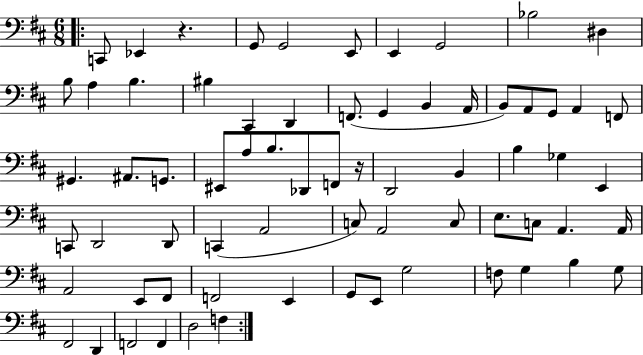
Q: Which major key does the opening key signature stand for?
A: D major